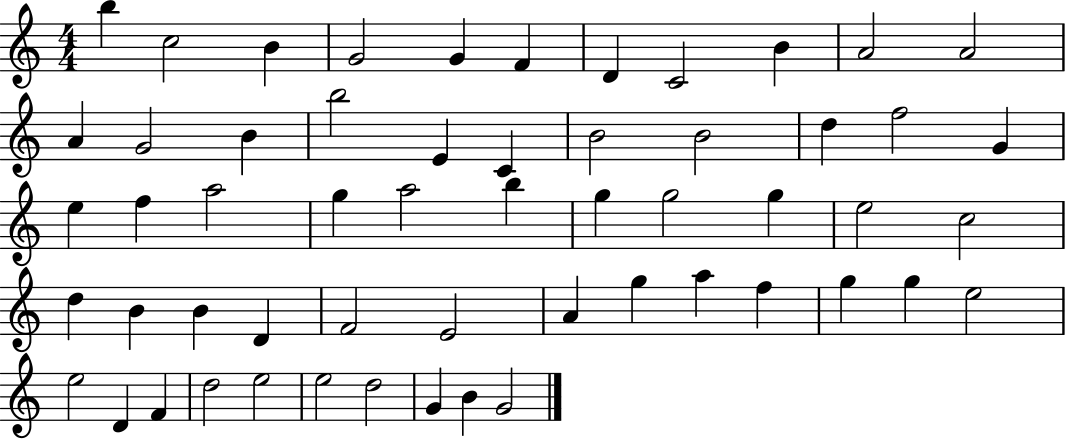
{
  \clef treble
  \numericTimeSignature
  \time 4/4
  \key c \major
  b''4 c''2 b'4 | g'2 g'4 f'4 | d'4 c'2 b'4 | a'2 a'2 | \break a'4 g'2 b'4 | b''2 e'4 c'4 | b'2 b'2 | d''4 f''2 g'4 | \break e''4 f''4 a''2 | g''4 a''2 b''4 | g''4 g''2 g''4 | e''2 c''2 | \break d''4 b'4 b'4 d'4 | f'2 e'2 | a'4 g''4 a''4 f''4 | g''4 g''4 e''2 | \break e''2 d'4 f'4 | d''2 e''2 | e''2 d''2 | g'4 b'4 g'2 | \break \bar "|."
}